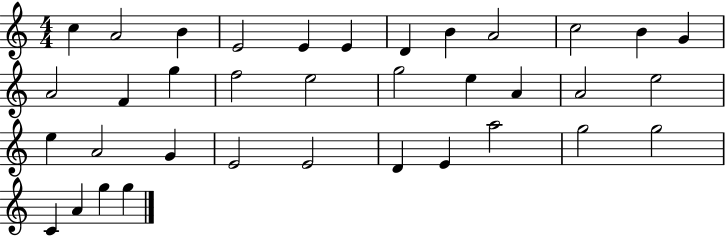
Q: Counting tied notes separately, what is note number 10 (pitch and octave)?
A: C5